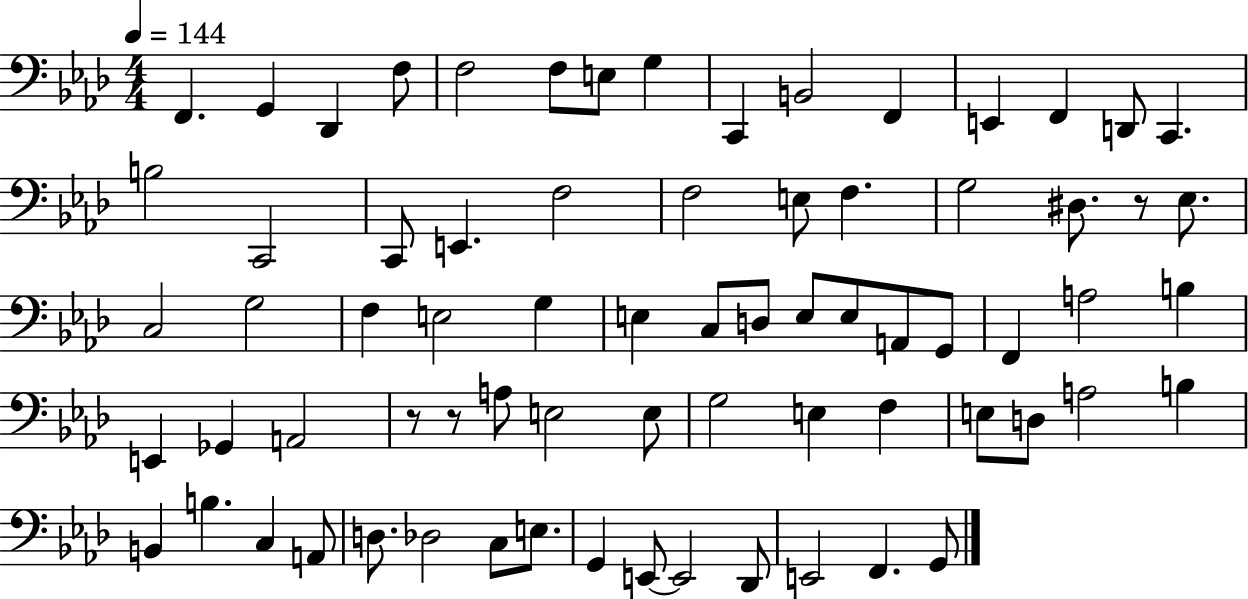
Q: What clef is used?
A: bass